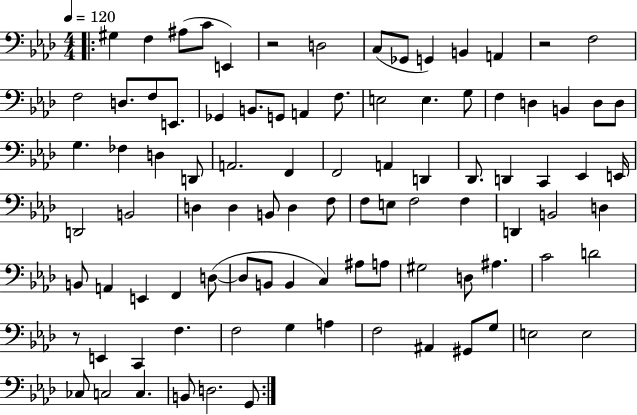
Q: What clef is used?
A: bass